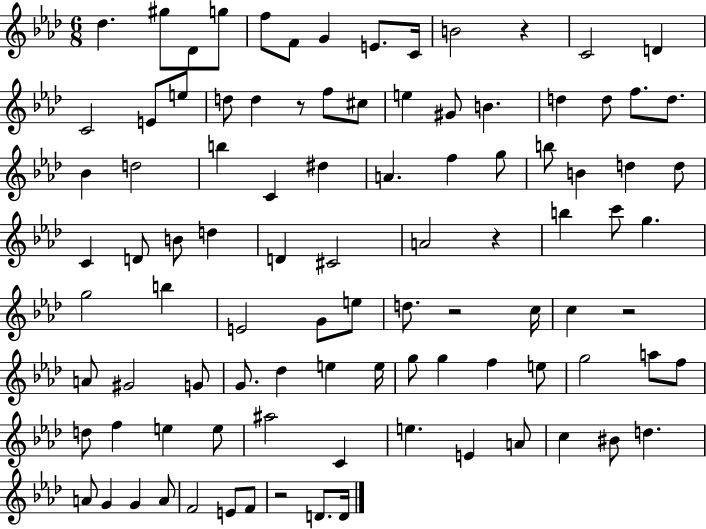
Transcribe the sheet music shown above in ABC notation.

X:1
T:
M:6/8
L:1/8
K:Ab
d3 ^g D =g | f F G2 =E3/2 C/2 | =B4 z2 | C4 =D2 |
C4 =E =e | =d =d2 z f ^c | =e2 ^G =B3 | =d2 =d f3/2 =d3/2 |
B2 =d4 | =b2 C2 ^d2 | =A3 f2 g | =b =B2 =d2 =d |
C2 =D =B =d2 | =D2 ^C4 | =A4 z2 | =b2 c' g3 |
g4 =b2 | =E4 G =e | =d3/2 z4 c/2 | c2 z4 |
=A ^G4 =G | G3/2 d2 =e2 =e/2 | g g2 f2 =e | g4 =a f |
=d f2 =e2 =e | ^a4 C2 | =e3 =E2 =A | c2 ^B =d3 |
=A G2 G2 =A | F4 =E F | z4 =D3/2 =D/2 |]